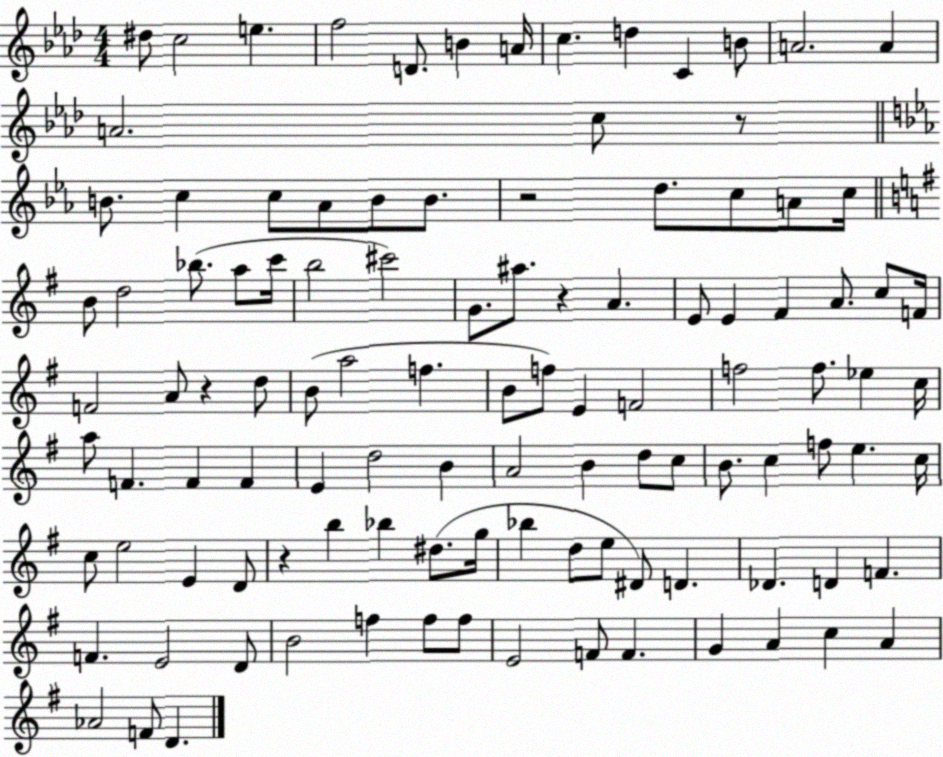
X:1
T:
M:4/4
L:1/8
K:Ab
^d c4 =e3 | f4 =D3/2 =B2 =A/2 | c3 =d2 C2 =B | =A6 =A2 |
=A6 c z ||
K:Eb
=B3/2 c2 c A =B =B3/2 | z4 d3/2 c =A c/2 ||
K:G
B d4 (_b3/2 a c'/2 | b4 ^c'4) | G3/2 ^a3/2 z2 =A3 | E E2 F2 A3/2 c =F/2 |
=F4 A z2 d | (B a4 =f3 | B =f) E2 =F4 | =f4 =f3/2 _e2 c/2 |
a =F3 =F2 =F2 | E2 d4 B2 | A4 B2 d c | B3/2 c2 =f e3 c/2 |
c e4 E2 D | z2 b2 _b2 (^d3/2 g/2 | _b2 d e ^D) =D3 | _D3 =D2 =F3 |
=F3 E4 D | B4 =f2 =f =f | E4 =F =F3 | G2 A2 c2 A2 |
_A4 =F D3 |]